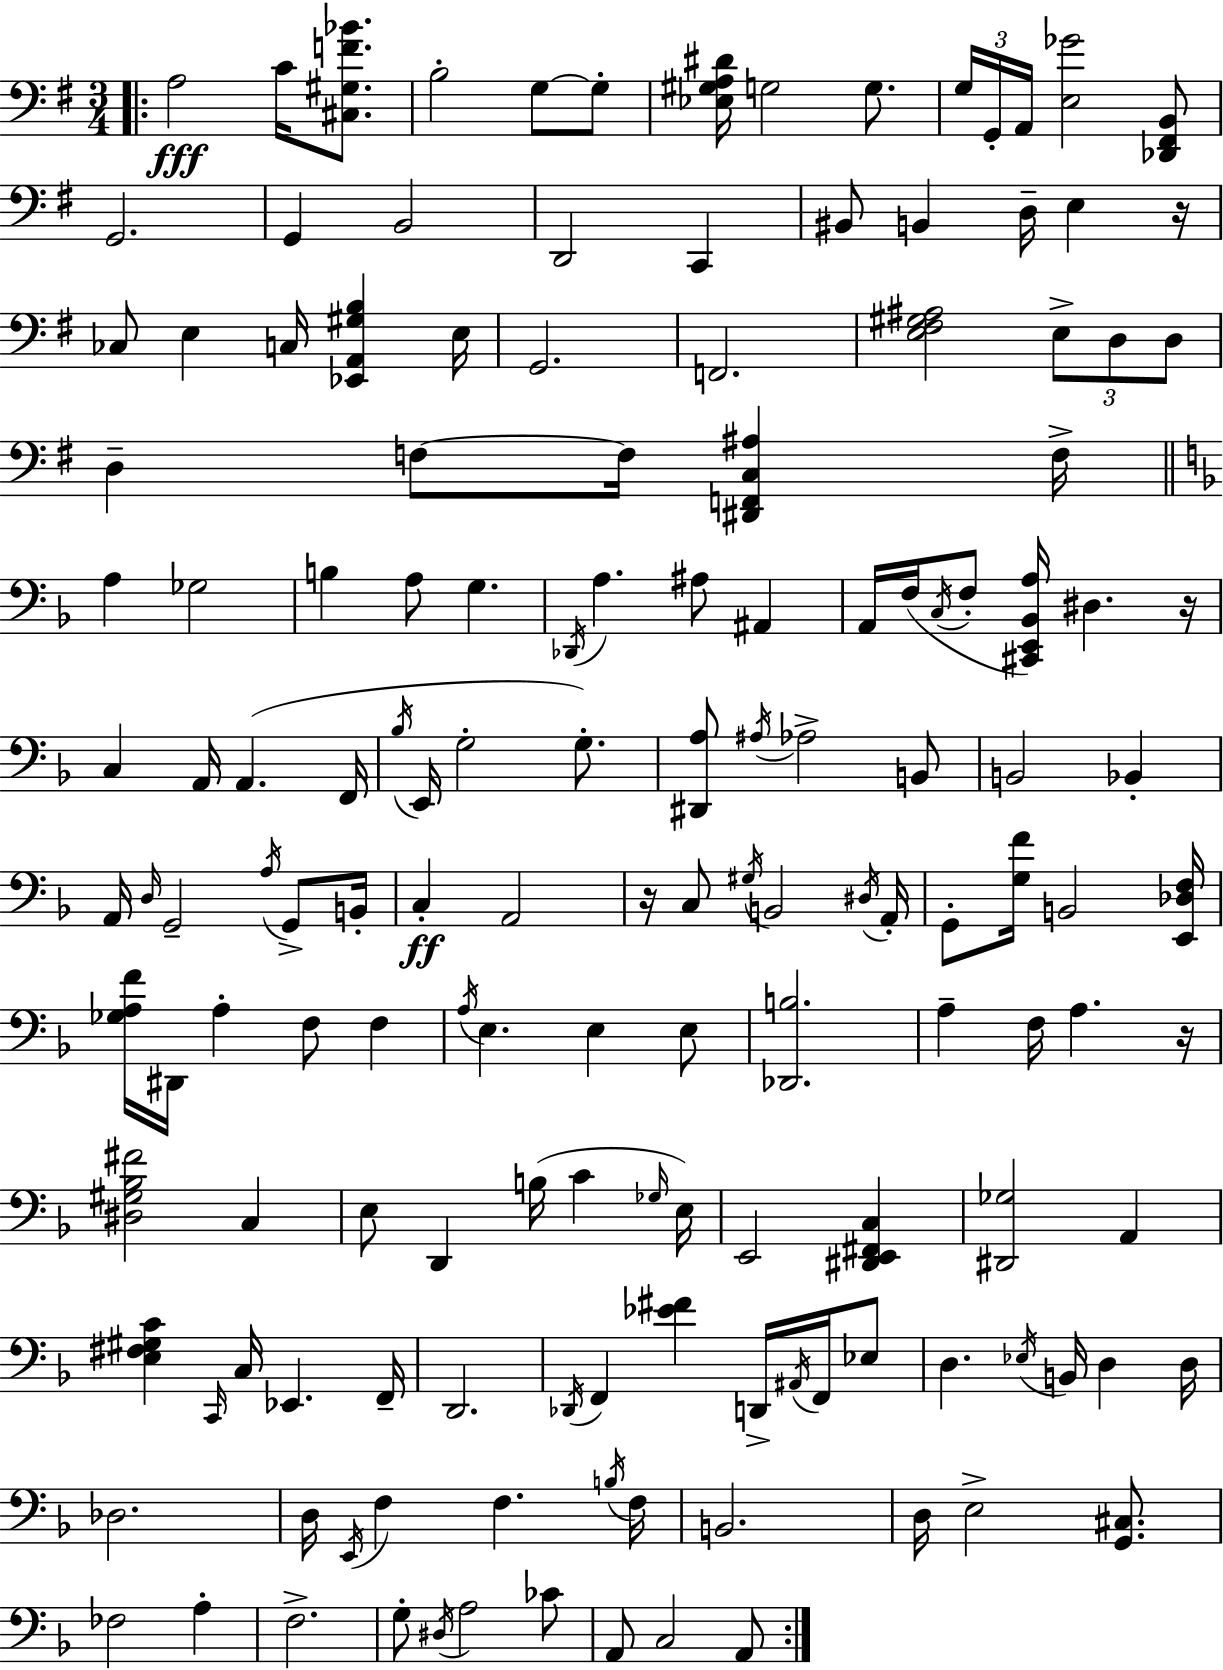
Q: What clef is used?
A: bass